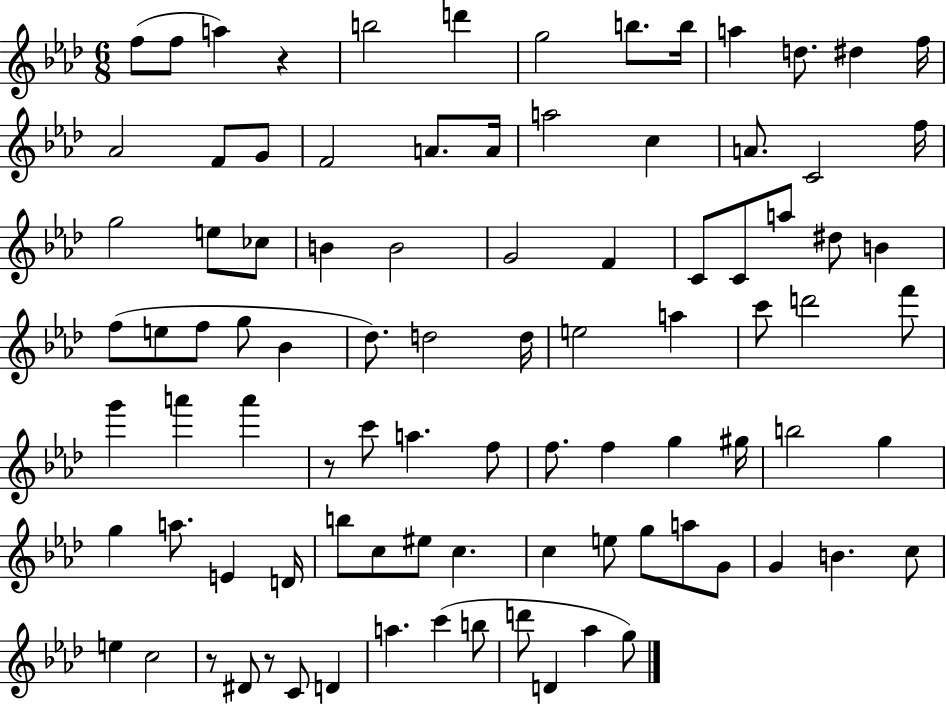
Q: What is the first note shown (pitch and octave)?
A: F5